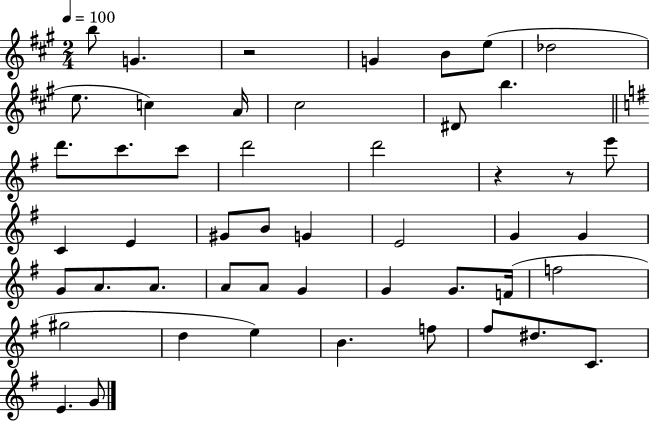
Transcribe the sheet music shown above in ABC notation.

X:1
T:
M:2/4
L:1/8
Q:1/4=100
K:A
b =G3 | z4 | =G2 B (e | _d4 |
e3/2 =c2) A/2 | c4 | ^D b3 ||
K:G
d'3/2 c'3/2 c' | d'4 | d'4 | z2 z e' |
C2 E2 | ^G B =G2 | E4 | G2 G2 |
G A3/2 A3/2 | A A G2 | G2 G3/2 (=F/2 | =f4 |
^g4 | d2 e2) | B3 =f | f ^d3/2 C3/2 |
E3 G |]